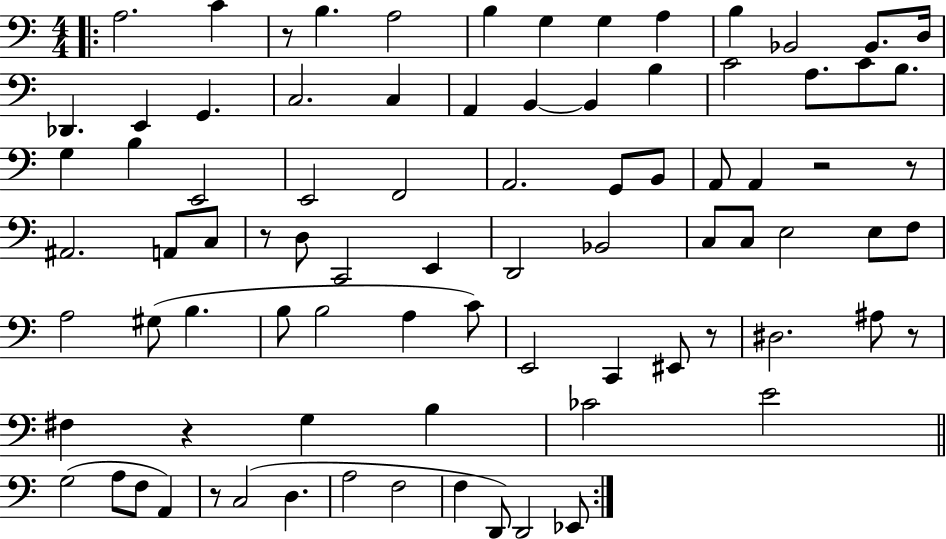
{
  \clef bass
  \numericTimeSignature
  \time 4/4
  \key c \major
  \repeat volta 2 { \bar ".|:" a2. c'4 | r8 b4. a2 | b4 g4 g4 a4 | b4 bes,2 bes,8. d16 | \break des,4. e,4 g,4. | c2. c4 | a,4 b,4~ b,4 b4 | c'2 a8. c'8 b8. | \break g4 b4 e,2 | e,2 f,2 | a,2. g,8 b,8 | a,8 a,4 r2 r8 | \break ais,2. a,8 c8 | r8 d8 c,2 e,4 | d,2 bes,2 | c8 c8 e2 e8 f8 | \break a2 gis8( b4. | b8 b2 a4 c'8) | e,2 c,4 eis,8 r8 | dis2. ais8 r8 | \break fis4 r4 g4 b4 | ces'2 e'2 | \bar "||" \break \key a \minor g2( a8 f8 a,4) | r8 c2( d4. | a2 f2 | f4 d,8) d,2 ees,8 | \break }
}